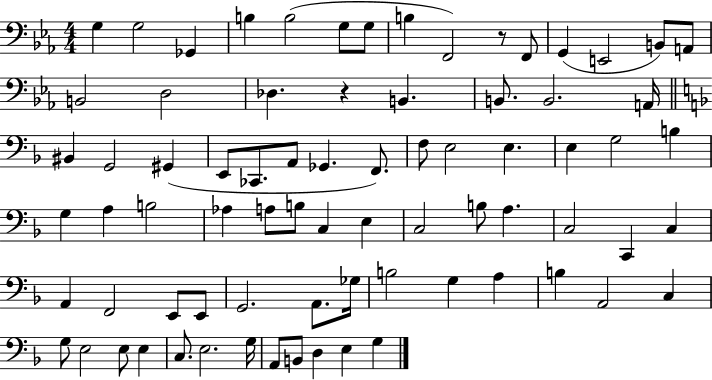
X:1
T:
M:4/4
L:1/8
K:Eb clef=bass
G,2 G,4 _G,,2 | =B,2 (=B,4 G, G, | =B,2 F,,4) z F,, | (G,,2 =E,,4 =B,,) =A,, |
=B,,4 D,4 | _D,3 z2 =B,,3 | =B,,3/2 =B,,6 =A,,/2 ||
K:F clef=bass
^B,,2 G,,4 (^G,,2 | E,, _C,,3/2 A,, _G,,3 F,,3/2) | F, E,4 E,3 | E,2 G,4 =B,2 |
G,2 A,2 =B,4 | _A,2 =A, =B, C,2 E,2 | C,4 =B, A,3 | C,4 C,,2 C,2 |
A,,2 F,,4 E,, E,, | G,,6 A,,3/2 _G,/2 | =B,4 G,2 A,2 | =B,2 A,,4 C,2 |
G, E,4 E, E,2 | C,3/2 E,6 G,/2 | A,, =B,, D,2 E,2 G,2 |]